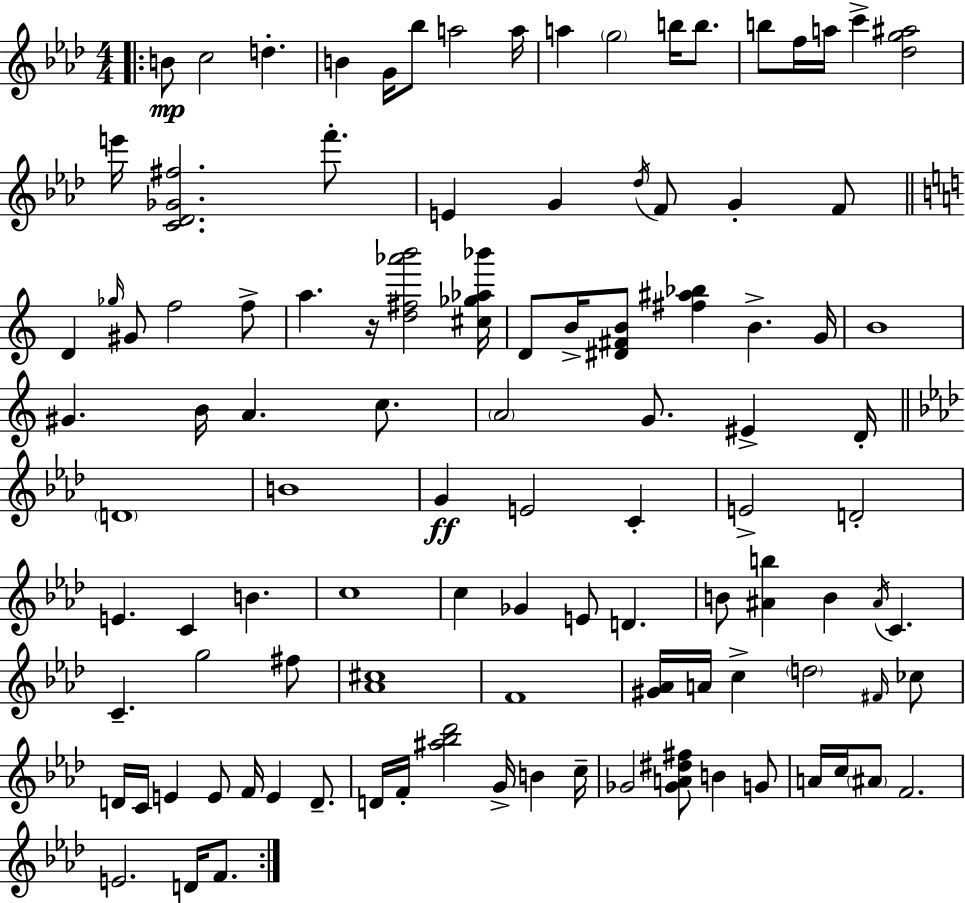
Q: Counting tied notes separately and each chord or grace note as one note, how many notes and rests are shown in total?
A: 105